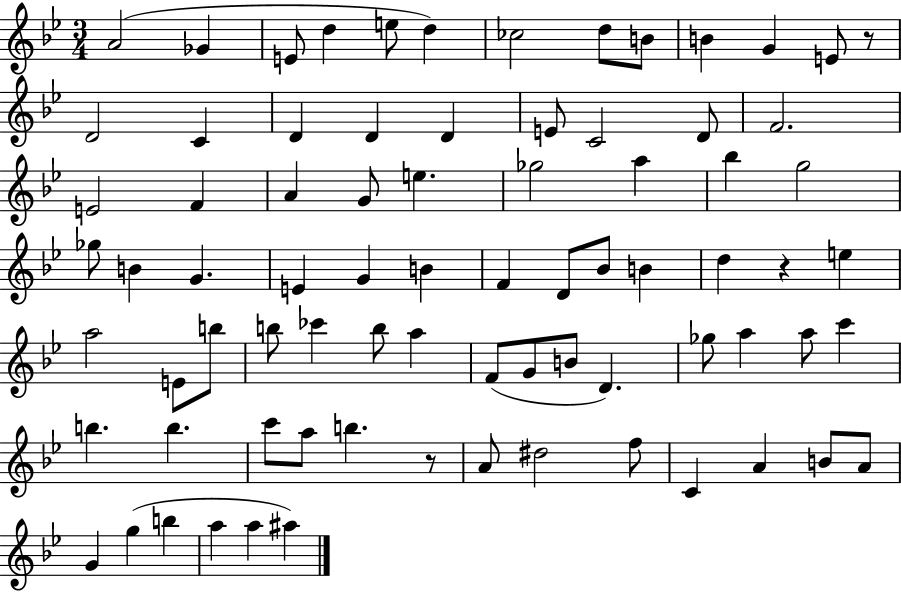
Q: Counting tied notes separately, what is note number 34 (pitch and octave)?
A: E4